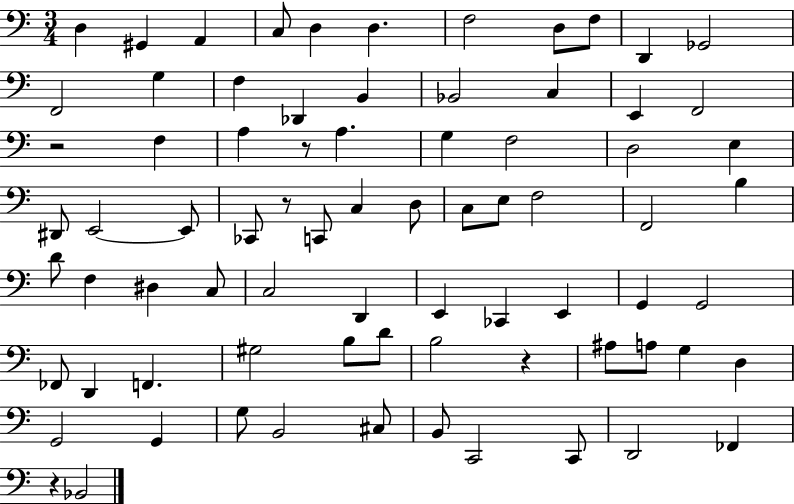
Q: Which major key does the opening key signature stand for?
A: C major